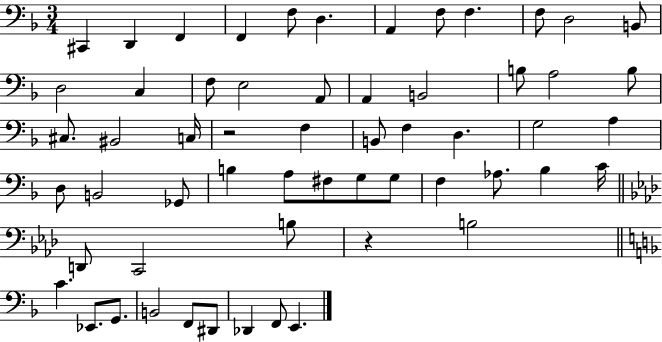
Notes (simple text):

C#2/q D2/q F2/q F2/q F3/e D3/q. A2/q F3/e F3/q. F3/e D3/h B2/e D3/h C3/q F3/e E3/h A2/e A2/q B2/h B3/e A3/h B3/e C#3/e. B#2/h C3/s R/h F3/q B2/e F3/q D3/q. G3/h A3/q D3/e B2/h Gb2/e B3/q A3/e F#3/e G3/e G3/e F3/q Ab3/e. Bb3/q C4/s D2/e C2/h B3/e R/q B3/h C4/q. Eb2/e. G2/e. B2/h F2/e D#2/e Db2/q F2/e E2/q.